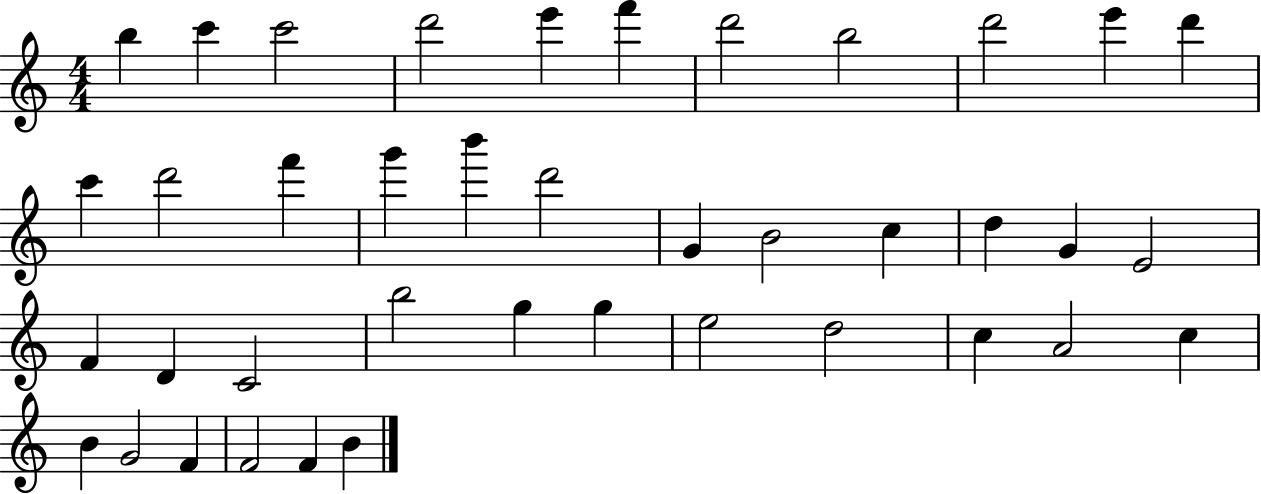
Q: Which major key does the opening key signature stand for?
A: C major